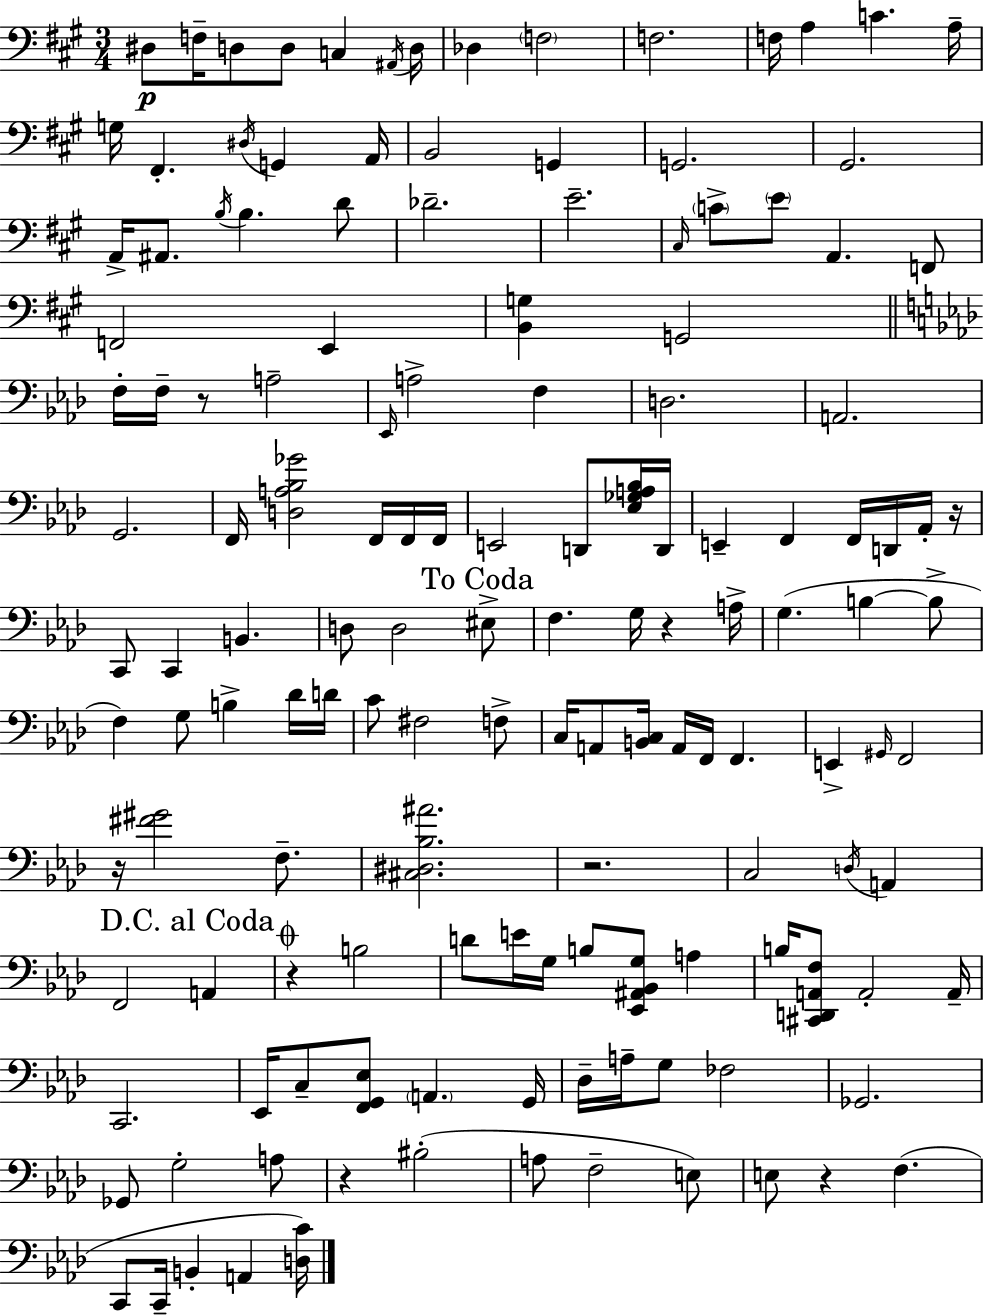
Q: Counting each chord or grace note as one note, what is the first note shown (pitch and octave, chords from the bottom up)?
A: D#3